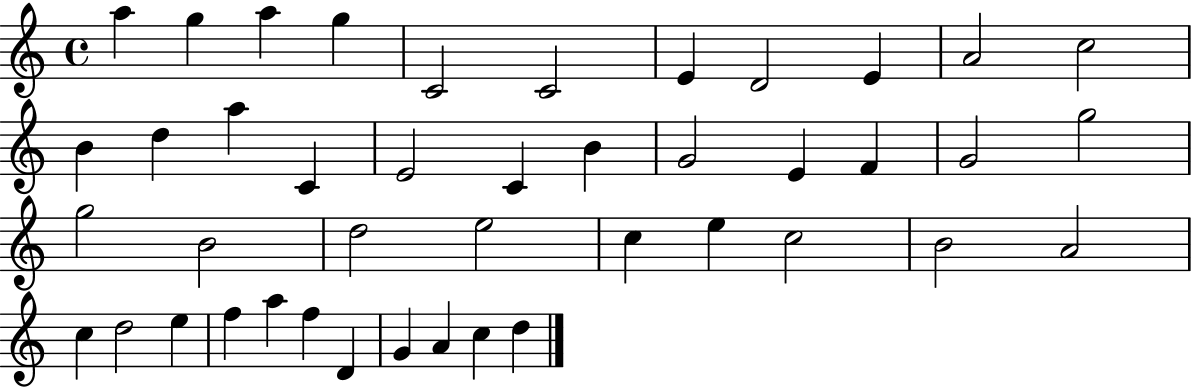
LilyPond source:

{
  \clef treble
  \time 4/4
  \defaultTimeSignature
  \key c \major
  a''4 g''4 a''4 g''4 | c'2 c'2 | e'4 d'2 e'4 | a'2 c''2 | \break b'4 d''4 a''4 c'4 | e'2 c'4 b'4 | g'2 e'4 f'4 | g'2 g''2 | \break g''2 b'2 | d''2 e''2 | c''4 e''4 c''2 | b'2 a'2 | \break c''4 d''2 e''4 | f''4 a''4 f''4 d'4 | g'4 a'4 c''4 d''4 | \bar "|."
}